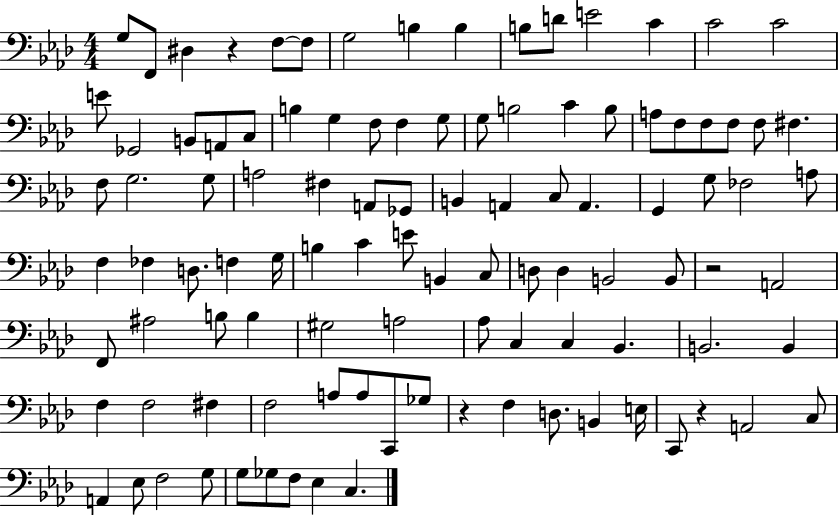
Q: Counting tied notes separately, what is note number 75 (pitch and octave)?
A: B2